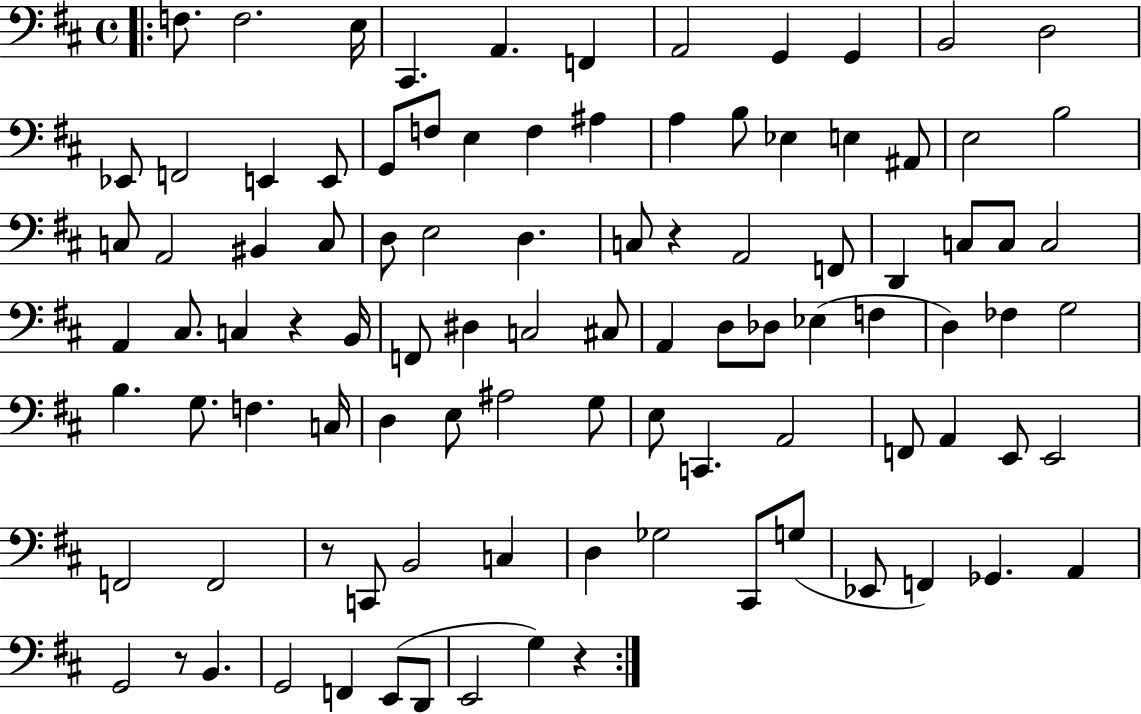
F3/e. F3/h. E3/s C#2/q. A2/q. F2/q A2/h G2/q G2/q B2/h D3/h Eb2/e F2/h E2/q E2/e G2/e F3/e E3/q F3/q A#3/q A3/q B3/e Eb3/q E3/q A#2/e E3/h B3/h C3/e A2/h B#2/q C3/e D3/e E3/h D3/q. C3/e R/q A2/h F2/e D2/q C3/e C3/e C3/h A2/q C#3/e. C3/q R/q B2/s F2/e D#3/q C3/h C#3/e A2/q D3/e Db3/e Eb3/q F3/q D3/q Fb3/q G3/h B3/q. G3/e. F3/q. C3/s D3/q E3/e A#3/h G3/e E3/e C2/q. A2/h F2/e A2/q E2/e E2/h F2/h F2/h R/e C2/e B2/h C3/q D3/q Gb3/h C#2/e G3/e Eb2/e F2/q Gb2/q. A2/q G2/h R/e B2/q. G2/h F2/q E2/e D2/e E2/h G3/q R/q